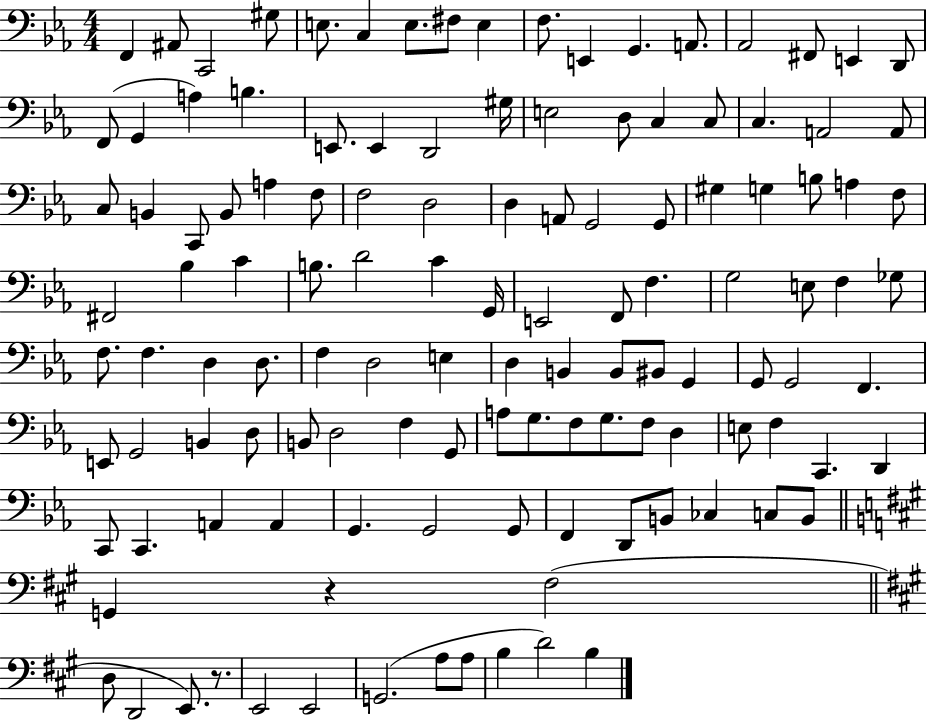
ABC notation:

X:1
T:
M:4/4
L:1/8
K:Eb clef=bass
F,,2 ^A,, C,,4 ^G, | =E,3/2 C,2 =E,3/2 ^F, =E,2 | F,3/2 =E,,2 G,,3 =A,,3/2 | A,,4 ^F,, =E,,2 D,, |
(F,, G,,2 =A,2) =B,3 | =E,,3/2 =E,,2 D,,4 ^G,/2 | =E,4 D, C,2 C, | C,3 =A,,4 =A,, |
C, =B,,2 C,, =B,, =A,2 F, | F,4 D,4 | D,2 =A,, G,,4 G,, | ^G,2 =G,2 =B, =A,2 F, |
^F,,4 B,2 C2 | =B,3/2 D4 C2 G,,/2 | =E,,4 F,, F,3 | G,4 =E, F,2 _G, |
F,3/2 F,3 D,2 D,3/2 | F,2 D,4 =E,2 | D,2 =B,,2 =B,, ^B,, G,,2 | G,, G,,4 F,,3 |
=E,, G,,4 =B,,2 D, | =B,, D,4 F,2 G,, | =A, G,3/2 F, G,3/2 F, D,2 | =E, F,2 C,,3 D,,2 |
C,, C,,3 =A,,2 =A,,2 | G,,3 G,,4 G,, | F,,2 D,, =B,, _C,2 =C, =B,, ||
K:A clef=bass
=G,,2 z2 (F,4 ||
K:A clef=bass
D, D,,4 E,,3/2) z3/2 | E,,4 E,,4 | (=G,,6 A, A, | B,2 D4) B,2 |]